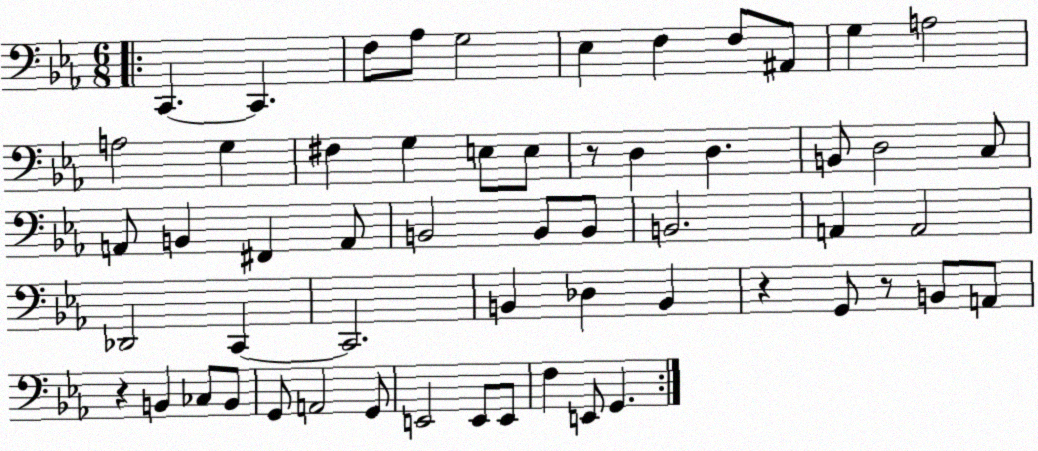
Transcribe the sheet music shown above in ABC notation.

X:1
T:
M:6/8
L:1/8
K:Eb clef=bass
|: C,,3- C,,3 | F, A, G,4 | E,2 F,2 F, ^A,, | G,2 =A,4 |
=A,4 G,2 | ^F,2 G,2 =E, =E, | z D,2 D,3 | =B,, D,4 C, |
=A,, =B,,2 ^F,,2 =A,, | =B,,4 =B,, =B,, | =B,,6 | =A,,2 =A,,4 |
_D,,4 C,,2- | C,,6 | =B,,2 _D,2 =B,,2 | z2 G,, z =B,, =A,, |
z2 =B,,2 _C, =B,, | G,, =A,,4 G,, | =E,,4 =E,, =E,, | F,2 =E,, G,,3 :|